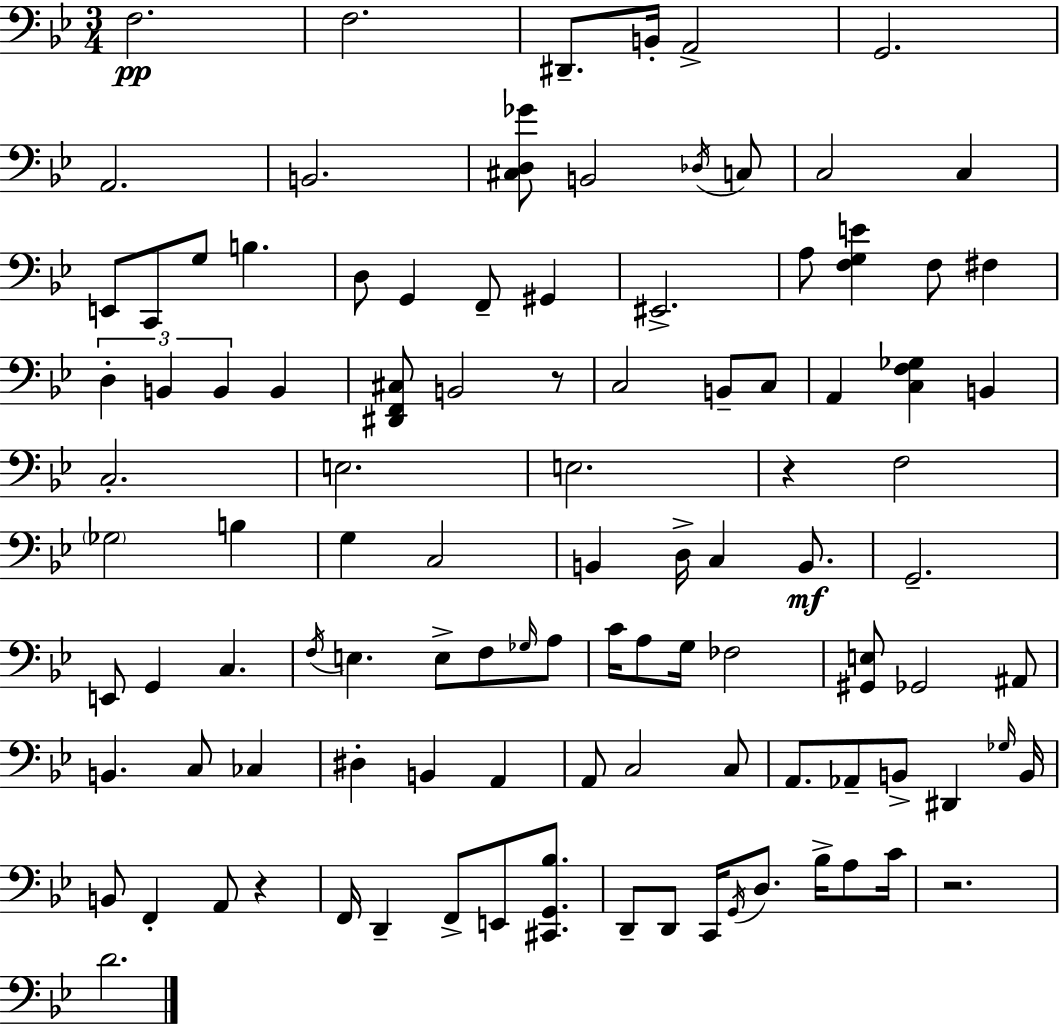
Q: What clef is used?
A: bass